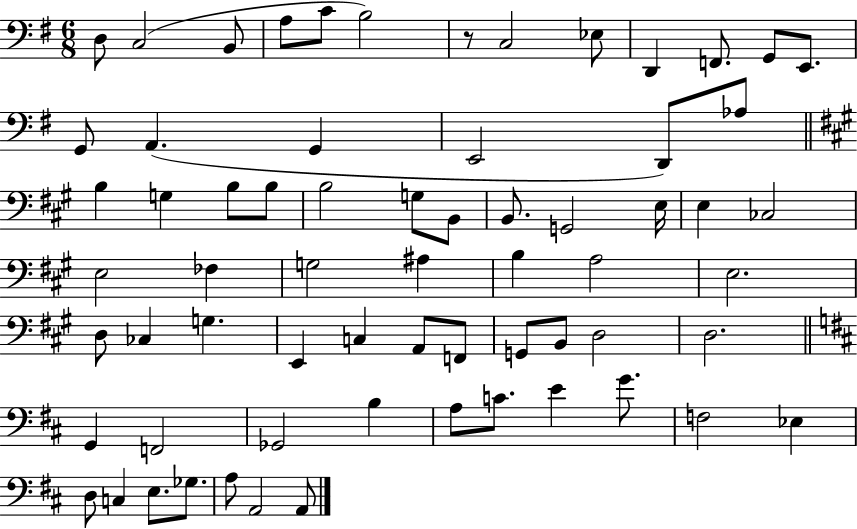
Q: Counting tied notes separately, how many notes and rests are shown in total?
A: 66